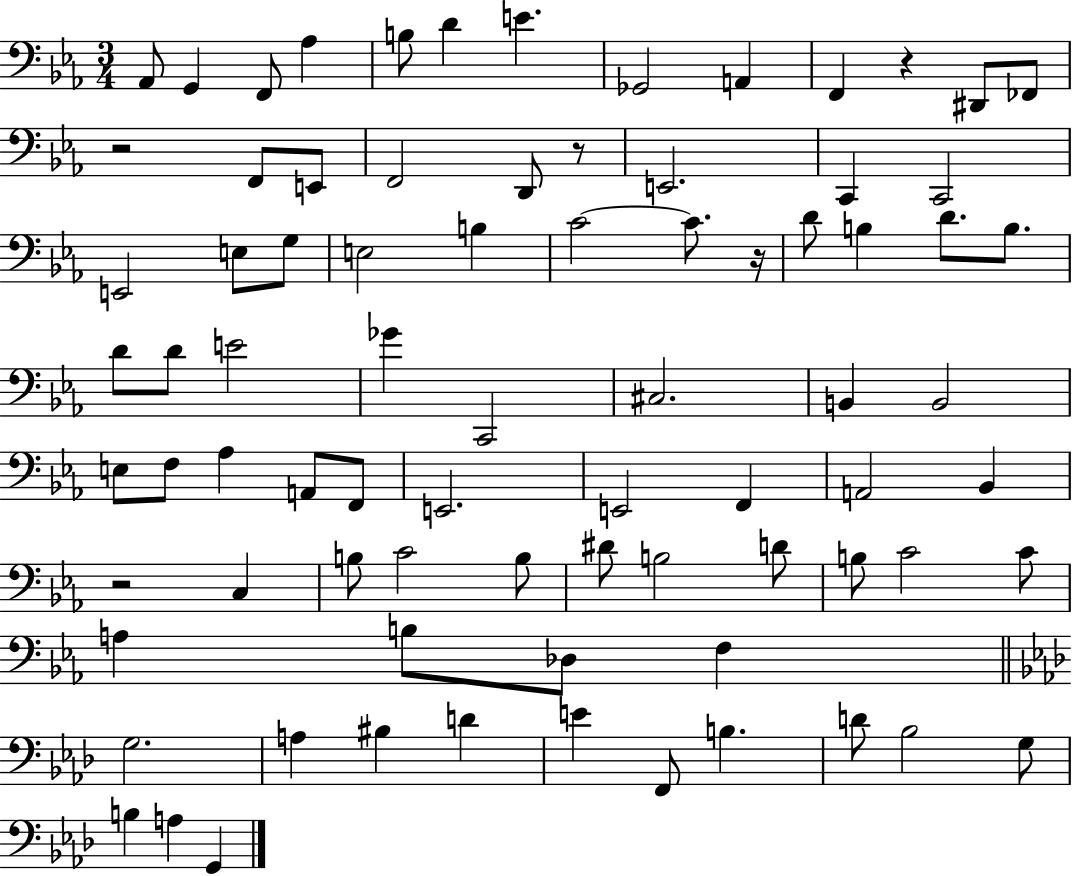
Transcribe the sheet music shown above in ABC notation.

X:1
T:
M:3/4
L:1/8
K:Eb clef=bass
A,, G,,2 F,, A,2 | =B, D2 =E3 | _G,,4 =A,,2 | F,,2 z2 ^D,, _F,, |
z4 F,, =E,, | F,,4 D,, z | =E,,6 | C,,2 C,,4 |
=E,,4 =E, G, | =E,4 =B,2 | C4- C3/2 z/2 | D =B,2 D3/2 =B,3/2 |
D D =E4 | _G2 C,,4 | ^C,6 | =B,,2 =B,,4 |
=E, F, A,2 =A,, F,, | =E,,6 | =E,,4 F,,2 | =A,,4 B,,2 |
z4 C,2 | =B, C4 =B, | ^D =B,4 =D | =B, C4 C |
=A,2 =B, _D, F,2 ||
K:Ab clef=bass
G,6 | =A,2 ^B,2 =D2 | =E2 F,, =B,3 | =D B,4 G, |
=B,2 =A,2 G,,2 |]